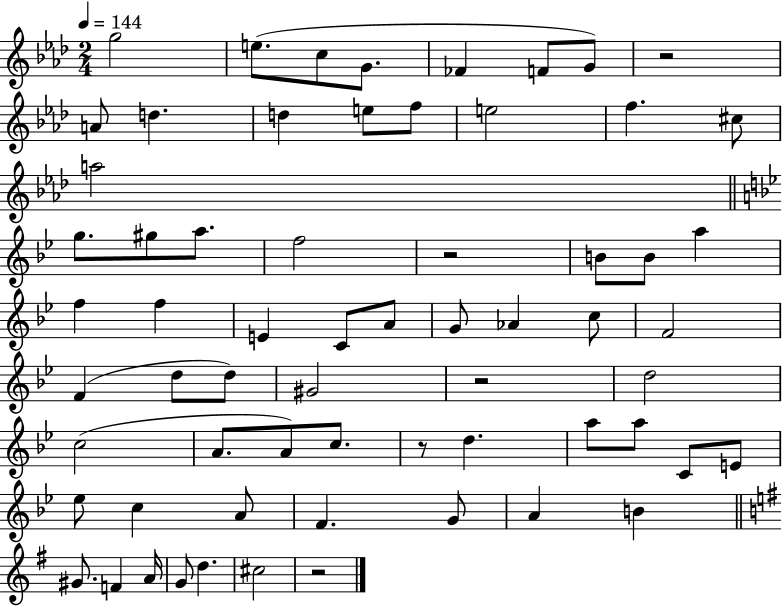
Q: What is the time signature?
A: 2/4